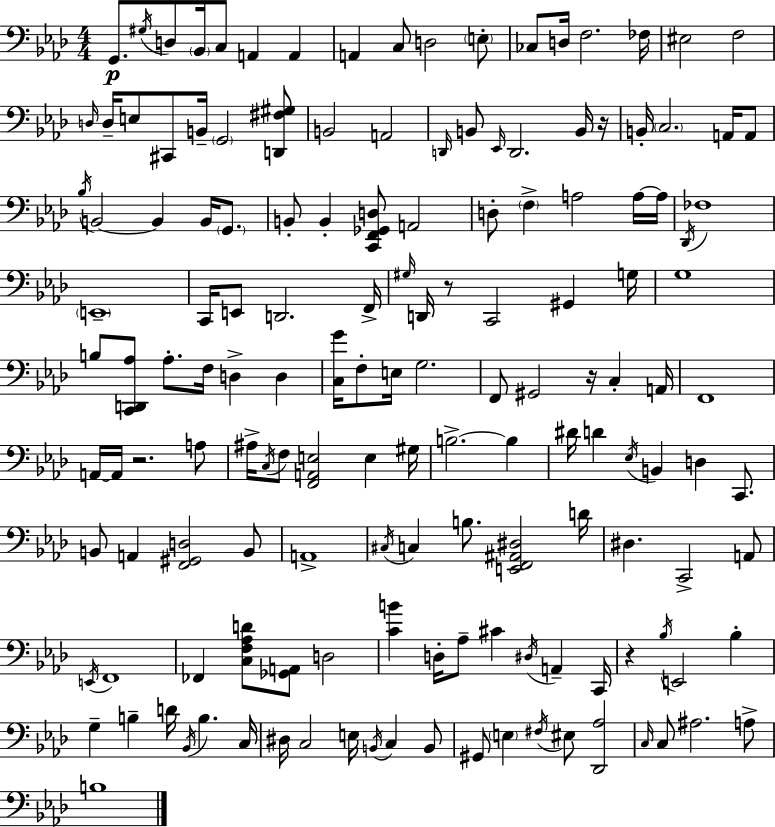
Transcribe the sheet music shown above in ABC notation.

X:1
T:
M:4/4
L:1/8
K:Fm clef=bass
!p!G,,3/2 {/^G,/2} =D, B,,/2 C, =A,,2 =A,,2 | =A,,2 C, =D,4 .=E, | _C, =D,/2 F,6 _F,/2 | ^E,4 F,4 |
{=D,/2} !tenuto!=D,/2 =E, ^C,, !tenuto!=B,,/2 G,,4 [=D,,^F,^G,] | =B,,4 =A,,4 | {=D,,/2} =B,, {E,,/2} =D,,6 =B,,/2 z/2 | .=B,,/2 C,6 =A,,/2 =A,, |
{/B,/2} =B,,4- =B,,2 =B,,/2 G,,3/2 | .=B,, .=B,,2 [C,,F,,_G,,=D,] =A,,4 | .=D, !accent!F,2 =A,4 =A,/2- =A,/2 | {/D,,/2} _F,8 |
!tenuto!=E,,8 | C,,/2 =E,, =D,,6 !accent!F,,/2 | {^G,/2} =D,,/2 z C,,4 ^G,,2 =G,/2 | G,8 |
=B, [C,,=D,,A,] .A,3/2 F,/2 !accent!=D,2 =D,2 | [C,G]/2 .F, =E,/2 G,6 | F,, ^G,,4 z/2 .C,2 =A,,/2 | F,,8 |
=A,,/2- =A,,/2 z6 =A, | !accent!^A,/2 {/C,/2} F, [F,,=A,,=E,]4 =E,2 ^G,/2 | !accent!=B,6- =B,2 | ^D/2 =D2 {/E,/2} =B,,2 =D,2 C,,3/2 |
=B,, =A,,2 [F,,^G,,=D,]4 =B,, | !accent!=A,,8 | {/^C,/2} =C,2 =B,3/2 [=E,,F,,^A,,^D,]4 =D/2 | ^D,3 !accent!C,,4 =A,, |
{/=E,,/2} F,,8 | _F,,2 [C,=F,A,=D] [_G,,=A,,] =D,4 | [C=B]2 .=D,/2 !tenuto!A, ^C2 {/^D,/2} !tenuto!=A,,2 =C,,/2 | z2 {/B,/2} =E,,4 .B,2 |
!tenuto!G,2 !tenuto!=B,2 =D/2 {/_B,,/2} =B,3 C,/2 | ^D,/2 C,4 =E,/2 {/=B,,/2} C,2 =B,, | ^G,, =E,2 {/^F,/2} ^E, [D,,A,]4 | {C,/2} C, ^A,6 !accent!=A, |
=B,8 |]